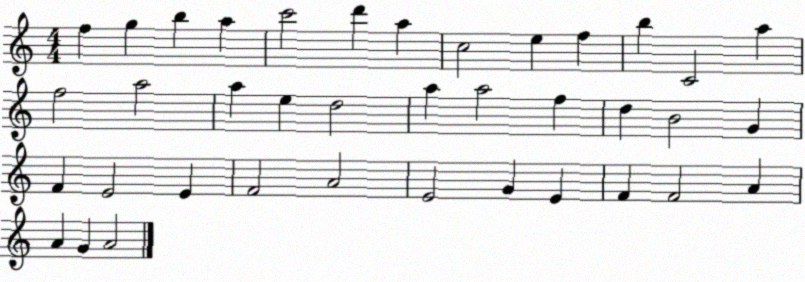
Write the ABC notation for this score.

X:1
T:
M:4/4
L:1/8
K:C
f2 g2 b2 a2 | c'4 d'2 a2 | c4 e2 f2 | b2 C4 a2 |
f4 a4 | a2 e2 d4 | a2 a4 f2 | d2 B4 G2 |
F2 E4 E2 | F4 A4 | E4 G2 E2 | F2 F4 A2 |
A2 G2 A4 |]